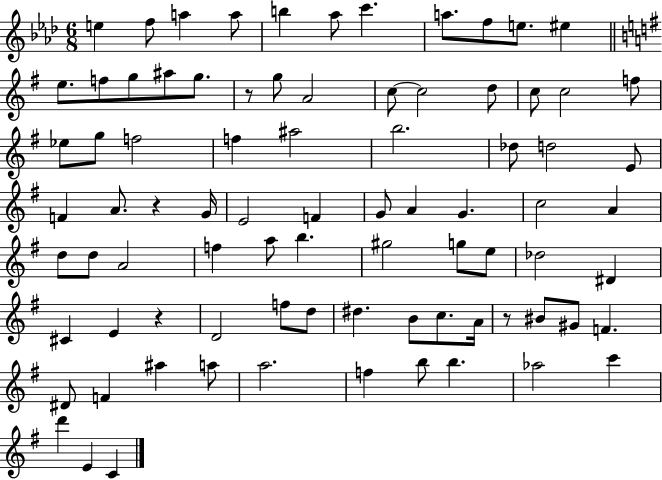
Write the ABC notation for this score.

X:1
T:
M:6/8
L:1/8
K:Ab
=e2 f =a2 =a | =b2 a c'3 | =a3/2 f =e3/2 ^e2 ||
K:G
e3/2 =f g ^a g3/2 | z g A4 | c- c4 d | c c4 =f |
_e g =f4 | =f2 ^a4 | b6 | _d =d4 E |
=F2 A3/2 z2 G/2 | E4 =F2 | G A2 G3 | c4 A2 |
d d A4 | =f2 a b3 | ^g4 =g e | _d4 ^D2 |
^C2 E2 z2 | D4 =f d | ^d3 B c3/2 A/2 | z ^B ^G =F3 |
^D =F2 ^a2 =a | a6 | =f2 b b3 | _a4 c'2 |
d'2 E2 C2 |]